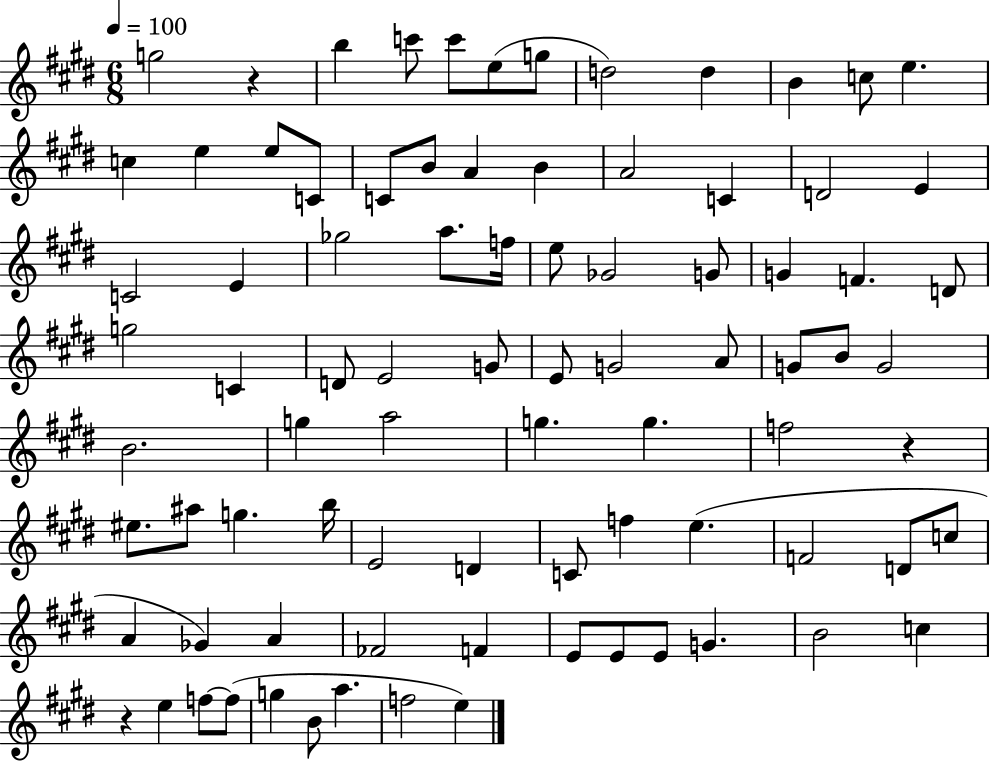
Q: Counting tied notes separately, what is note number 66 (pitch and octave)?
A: A4